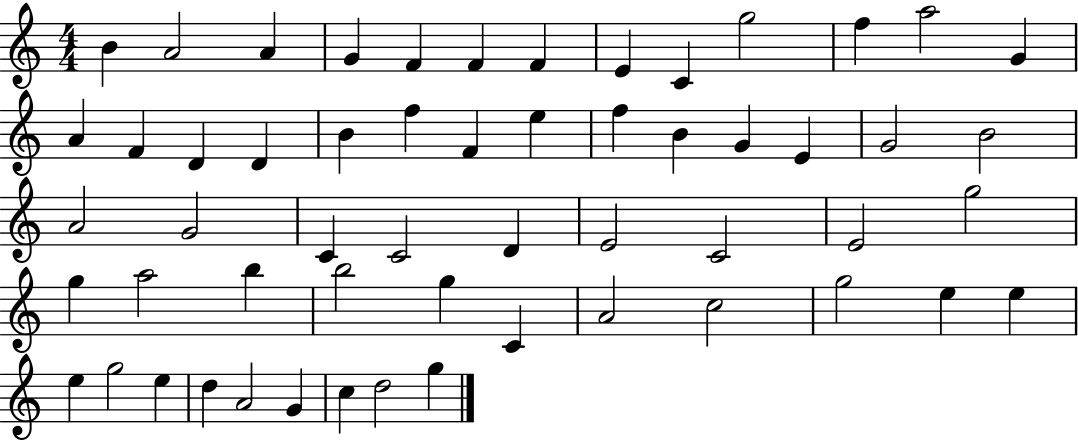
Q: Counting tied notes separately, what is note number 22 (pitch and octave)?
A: F5